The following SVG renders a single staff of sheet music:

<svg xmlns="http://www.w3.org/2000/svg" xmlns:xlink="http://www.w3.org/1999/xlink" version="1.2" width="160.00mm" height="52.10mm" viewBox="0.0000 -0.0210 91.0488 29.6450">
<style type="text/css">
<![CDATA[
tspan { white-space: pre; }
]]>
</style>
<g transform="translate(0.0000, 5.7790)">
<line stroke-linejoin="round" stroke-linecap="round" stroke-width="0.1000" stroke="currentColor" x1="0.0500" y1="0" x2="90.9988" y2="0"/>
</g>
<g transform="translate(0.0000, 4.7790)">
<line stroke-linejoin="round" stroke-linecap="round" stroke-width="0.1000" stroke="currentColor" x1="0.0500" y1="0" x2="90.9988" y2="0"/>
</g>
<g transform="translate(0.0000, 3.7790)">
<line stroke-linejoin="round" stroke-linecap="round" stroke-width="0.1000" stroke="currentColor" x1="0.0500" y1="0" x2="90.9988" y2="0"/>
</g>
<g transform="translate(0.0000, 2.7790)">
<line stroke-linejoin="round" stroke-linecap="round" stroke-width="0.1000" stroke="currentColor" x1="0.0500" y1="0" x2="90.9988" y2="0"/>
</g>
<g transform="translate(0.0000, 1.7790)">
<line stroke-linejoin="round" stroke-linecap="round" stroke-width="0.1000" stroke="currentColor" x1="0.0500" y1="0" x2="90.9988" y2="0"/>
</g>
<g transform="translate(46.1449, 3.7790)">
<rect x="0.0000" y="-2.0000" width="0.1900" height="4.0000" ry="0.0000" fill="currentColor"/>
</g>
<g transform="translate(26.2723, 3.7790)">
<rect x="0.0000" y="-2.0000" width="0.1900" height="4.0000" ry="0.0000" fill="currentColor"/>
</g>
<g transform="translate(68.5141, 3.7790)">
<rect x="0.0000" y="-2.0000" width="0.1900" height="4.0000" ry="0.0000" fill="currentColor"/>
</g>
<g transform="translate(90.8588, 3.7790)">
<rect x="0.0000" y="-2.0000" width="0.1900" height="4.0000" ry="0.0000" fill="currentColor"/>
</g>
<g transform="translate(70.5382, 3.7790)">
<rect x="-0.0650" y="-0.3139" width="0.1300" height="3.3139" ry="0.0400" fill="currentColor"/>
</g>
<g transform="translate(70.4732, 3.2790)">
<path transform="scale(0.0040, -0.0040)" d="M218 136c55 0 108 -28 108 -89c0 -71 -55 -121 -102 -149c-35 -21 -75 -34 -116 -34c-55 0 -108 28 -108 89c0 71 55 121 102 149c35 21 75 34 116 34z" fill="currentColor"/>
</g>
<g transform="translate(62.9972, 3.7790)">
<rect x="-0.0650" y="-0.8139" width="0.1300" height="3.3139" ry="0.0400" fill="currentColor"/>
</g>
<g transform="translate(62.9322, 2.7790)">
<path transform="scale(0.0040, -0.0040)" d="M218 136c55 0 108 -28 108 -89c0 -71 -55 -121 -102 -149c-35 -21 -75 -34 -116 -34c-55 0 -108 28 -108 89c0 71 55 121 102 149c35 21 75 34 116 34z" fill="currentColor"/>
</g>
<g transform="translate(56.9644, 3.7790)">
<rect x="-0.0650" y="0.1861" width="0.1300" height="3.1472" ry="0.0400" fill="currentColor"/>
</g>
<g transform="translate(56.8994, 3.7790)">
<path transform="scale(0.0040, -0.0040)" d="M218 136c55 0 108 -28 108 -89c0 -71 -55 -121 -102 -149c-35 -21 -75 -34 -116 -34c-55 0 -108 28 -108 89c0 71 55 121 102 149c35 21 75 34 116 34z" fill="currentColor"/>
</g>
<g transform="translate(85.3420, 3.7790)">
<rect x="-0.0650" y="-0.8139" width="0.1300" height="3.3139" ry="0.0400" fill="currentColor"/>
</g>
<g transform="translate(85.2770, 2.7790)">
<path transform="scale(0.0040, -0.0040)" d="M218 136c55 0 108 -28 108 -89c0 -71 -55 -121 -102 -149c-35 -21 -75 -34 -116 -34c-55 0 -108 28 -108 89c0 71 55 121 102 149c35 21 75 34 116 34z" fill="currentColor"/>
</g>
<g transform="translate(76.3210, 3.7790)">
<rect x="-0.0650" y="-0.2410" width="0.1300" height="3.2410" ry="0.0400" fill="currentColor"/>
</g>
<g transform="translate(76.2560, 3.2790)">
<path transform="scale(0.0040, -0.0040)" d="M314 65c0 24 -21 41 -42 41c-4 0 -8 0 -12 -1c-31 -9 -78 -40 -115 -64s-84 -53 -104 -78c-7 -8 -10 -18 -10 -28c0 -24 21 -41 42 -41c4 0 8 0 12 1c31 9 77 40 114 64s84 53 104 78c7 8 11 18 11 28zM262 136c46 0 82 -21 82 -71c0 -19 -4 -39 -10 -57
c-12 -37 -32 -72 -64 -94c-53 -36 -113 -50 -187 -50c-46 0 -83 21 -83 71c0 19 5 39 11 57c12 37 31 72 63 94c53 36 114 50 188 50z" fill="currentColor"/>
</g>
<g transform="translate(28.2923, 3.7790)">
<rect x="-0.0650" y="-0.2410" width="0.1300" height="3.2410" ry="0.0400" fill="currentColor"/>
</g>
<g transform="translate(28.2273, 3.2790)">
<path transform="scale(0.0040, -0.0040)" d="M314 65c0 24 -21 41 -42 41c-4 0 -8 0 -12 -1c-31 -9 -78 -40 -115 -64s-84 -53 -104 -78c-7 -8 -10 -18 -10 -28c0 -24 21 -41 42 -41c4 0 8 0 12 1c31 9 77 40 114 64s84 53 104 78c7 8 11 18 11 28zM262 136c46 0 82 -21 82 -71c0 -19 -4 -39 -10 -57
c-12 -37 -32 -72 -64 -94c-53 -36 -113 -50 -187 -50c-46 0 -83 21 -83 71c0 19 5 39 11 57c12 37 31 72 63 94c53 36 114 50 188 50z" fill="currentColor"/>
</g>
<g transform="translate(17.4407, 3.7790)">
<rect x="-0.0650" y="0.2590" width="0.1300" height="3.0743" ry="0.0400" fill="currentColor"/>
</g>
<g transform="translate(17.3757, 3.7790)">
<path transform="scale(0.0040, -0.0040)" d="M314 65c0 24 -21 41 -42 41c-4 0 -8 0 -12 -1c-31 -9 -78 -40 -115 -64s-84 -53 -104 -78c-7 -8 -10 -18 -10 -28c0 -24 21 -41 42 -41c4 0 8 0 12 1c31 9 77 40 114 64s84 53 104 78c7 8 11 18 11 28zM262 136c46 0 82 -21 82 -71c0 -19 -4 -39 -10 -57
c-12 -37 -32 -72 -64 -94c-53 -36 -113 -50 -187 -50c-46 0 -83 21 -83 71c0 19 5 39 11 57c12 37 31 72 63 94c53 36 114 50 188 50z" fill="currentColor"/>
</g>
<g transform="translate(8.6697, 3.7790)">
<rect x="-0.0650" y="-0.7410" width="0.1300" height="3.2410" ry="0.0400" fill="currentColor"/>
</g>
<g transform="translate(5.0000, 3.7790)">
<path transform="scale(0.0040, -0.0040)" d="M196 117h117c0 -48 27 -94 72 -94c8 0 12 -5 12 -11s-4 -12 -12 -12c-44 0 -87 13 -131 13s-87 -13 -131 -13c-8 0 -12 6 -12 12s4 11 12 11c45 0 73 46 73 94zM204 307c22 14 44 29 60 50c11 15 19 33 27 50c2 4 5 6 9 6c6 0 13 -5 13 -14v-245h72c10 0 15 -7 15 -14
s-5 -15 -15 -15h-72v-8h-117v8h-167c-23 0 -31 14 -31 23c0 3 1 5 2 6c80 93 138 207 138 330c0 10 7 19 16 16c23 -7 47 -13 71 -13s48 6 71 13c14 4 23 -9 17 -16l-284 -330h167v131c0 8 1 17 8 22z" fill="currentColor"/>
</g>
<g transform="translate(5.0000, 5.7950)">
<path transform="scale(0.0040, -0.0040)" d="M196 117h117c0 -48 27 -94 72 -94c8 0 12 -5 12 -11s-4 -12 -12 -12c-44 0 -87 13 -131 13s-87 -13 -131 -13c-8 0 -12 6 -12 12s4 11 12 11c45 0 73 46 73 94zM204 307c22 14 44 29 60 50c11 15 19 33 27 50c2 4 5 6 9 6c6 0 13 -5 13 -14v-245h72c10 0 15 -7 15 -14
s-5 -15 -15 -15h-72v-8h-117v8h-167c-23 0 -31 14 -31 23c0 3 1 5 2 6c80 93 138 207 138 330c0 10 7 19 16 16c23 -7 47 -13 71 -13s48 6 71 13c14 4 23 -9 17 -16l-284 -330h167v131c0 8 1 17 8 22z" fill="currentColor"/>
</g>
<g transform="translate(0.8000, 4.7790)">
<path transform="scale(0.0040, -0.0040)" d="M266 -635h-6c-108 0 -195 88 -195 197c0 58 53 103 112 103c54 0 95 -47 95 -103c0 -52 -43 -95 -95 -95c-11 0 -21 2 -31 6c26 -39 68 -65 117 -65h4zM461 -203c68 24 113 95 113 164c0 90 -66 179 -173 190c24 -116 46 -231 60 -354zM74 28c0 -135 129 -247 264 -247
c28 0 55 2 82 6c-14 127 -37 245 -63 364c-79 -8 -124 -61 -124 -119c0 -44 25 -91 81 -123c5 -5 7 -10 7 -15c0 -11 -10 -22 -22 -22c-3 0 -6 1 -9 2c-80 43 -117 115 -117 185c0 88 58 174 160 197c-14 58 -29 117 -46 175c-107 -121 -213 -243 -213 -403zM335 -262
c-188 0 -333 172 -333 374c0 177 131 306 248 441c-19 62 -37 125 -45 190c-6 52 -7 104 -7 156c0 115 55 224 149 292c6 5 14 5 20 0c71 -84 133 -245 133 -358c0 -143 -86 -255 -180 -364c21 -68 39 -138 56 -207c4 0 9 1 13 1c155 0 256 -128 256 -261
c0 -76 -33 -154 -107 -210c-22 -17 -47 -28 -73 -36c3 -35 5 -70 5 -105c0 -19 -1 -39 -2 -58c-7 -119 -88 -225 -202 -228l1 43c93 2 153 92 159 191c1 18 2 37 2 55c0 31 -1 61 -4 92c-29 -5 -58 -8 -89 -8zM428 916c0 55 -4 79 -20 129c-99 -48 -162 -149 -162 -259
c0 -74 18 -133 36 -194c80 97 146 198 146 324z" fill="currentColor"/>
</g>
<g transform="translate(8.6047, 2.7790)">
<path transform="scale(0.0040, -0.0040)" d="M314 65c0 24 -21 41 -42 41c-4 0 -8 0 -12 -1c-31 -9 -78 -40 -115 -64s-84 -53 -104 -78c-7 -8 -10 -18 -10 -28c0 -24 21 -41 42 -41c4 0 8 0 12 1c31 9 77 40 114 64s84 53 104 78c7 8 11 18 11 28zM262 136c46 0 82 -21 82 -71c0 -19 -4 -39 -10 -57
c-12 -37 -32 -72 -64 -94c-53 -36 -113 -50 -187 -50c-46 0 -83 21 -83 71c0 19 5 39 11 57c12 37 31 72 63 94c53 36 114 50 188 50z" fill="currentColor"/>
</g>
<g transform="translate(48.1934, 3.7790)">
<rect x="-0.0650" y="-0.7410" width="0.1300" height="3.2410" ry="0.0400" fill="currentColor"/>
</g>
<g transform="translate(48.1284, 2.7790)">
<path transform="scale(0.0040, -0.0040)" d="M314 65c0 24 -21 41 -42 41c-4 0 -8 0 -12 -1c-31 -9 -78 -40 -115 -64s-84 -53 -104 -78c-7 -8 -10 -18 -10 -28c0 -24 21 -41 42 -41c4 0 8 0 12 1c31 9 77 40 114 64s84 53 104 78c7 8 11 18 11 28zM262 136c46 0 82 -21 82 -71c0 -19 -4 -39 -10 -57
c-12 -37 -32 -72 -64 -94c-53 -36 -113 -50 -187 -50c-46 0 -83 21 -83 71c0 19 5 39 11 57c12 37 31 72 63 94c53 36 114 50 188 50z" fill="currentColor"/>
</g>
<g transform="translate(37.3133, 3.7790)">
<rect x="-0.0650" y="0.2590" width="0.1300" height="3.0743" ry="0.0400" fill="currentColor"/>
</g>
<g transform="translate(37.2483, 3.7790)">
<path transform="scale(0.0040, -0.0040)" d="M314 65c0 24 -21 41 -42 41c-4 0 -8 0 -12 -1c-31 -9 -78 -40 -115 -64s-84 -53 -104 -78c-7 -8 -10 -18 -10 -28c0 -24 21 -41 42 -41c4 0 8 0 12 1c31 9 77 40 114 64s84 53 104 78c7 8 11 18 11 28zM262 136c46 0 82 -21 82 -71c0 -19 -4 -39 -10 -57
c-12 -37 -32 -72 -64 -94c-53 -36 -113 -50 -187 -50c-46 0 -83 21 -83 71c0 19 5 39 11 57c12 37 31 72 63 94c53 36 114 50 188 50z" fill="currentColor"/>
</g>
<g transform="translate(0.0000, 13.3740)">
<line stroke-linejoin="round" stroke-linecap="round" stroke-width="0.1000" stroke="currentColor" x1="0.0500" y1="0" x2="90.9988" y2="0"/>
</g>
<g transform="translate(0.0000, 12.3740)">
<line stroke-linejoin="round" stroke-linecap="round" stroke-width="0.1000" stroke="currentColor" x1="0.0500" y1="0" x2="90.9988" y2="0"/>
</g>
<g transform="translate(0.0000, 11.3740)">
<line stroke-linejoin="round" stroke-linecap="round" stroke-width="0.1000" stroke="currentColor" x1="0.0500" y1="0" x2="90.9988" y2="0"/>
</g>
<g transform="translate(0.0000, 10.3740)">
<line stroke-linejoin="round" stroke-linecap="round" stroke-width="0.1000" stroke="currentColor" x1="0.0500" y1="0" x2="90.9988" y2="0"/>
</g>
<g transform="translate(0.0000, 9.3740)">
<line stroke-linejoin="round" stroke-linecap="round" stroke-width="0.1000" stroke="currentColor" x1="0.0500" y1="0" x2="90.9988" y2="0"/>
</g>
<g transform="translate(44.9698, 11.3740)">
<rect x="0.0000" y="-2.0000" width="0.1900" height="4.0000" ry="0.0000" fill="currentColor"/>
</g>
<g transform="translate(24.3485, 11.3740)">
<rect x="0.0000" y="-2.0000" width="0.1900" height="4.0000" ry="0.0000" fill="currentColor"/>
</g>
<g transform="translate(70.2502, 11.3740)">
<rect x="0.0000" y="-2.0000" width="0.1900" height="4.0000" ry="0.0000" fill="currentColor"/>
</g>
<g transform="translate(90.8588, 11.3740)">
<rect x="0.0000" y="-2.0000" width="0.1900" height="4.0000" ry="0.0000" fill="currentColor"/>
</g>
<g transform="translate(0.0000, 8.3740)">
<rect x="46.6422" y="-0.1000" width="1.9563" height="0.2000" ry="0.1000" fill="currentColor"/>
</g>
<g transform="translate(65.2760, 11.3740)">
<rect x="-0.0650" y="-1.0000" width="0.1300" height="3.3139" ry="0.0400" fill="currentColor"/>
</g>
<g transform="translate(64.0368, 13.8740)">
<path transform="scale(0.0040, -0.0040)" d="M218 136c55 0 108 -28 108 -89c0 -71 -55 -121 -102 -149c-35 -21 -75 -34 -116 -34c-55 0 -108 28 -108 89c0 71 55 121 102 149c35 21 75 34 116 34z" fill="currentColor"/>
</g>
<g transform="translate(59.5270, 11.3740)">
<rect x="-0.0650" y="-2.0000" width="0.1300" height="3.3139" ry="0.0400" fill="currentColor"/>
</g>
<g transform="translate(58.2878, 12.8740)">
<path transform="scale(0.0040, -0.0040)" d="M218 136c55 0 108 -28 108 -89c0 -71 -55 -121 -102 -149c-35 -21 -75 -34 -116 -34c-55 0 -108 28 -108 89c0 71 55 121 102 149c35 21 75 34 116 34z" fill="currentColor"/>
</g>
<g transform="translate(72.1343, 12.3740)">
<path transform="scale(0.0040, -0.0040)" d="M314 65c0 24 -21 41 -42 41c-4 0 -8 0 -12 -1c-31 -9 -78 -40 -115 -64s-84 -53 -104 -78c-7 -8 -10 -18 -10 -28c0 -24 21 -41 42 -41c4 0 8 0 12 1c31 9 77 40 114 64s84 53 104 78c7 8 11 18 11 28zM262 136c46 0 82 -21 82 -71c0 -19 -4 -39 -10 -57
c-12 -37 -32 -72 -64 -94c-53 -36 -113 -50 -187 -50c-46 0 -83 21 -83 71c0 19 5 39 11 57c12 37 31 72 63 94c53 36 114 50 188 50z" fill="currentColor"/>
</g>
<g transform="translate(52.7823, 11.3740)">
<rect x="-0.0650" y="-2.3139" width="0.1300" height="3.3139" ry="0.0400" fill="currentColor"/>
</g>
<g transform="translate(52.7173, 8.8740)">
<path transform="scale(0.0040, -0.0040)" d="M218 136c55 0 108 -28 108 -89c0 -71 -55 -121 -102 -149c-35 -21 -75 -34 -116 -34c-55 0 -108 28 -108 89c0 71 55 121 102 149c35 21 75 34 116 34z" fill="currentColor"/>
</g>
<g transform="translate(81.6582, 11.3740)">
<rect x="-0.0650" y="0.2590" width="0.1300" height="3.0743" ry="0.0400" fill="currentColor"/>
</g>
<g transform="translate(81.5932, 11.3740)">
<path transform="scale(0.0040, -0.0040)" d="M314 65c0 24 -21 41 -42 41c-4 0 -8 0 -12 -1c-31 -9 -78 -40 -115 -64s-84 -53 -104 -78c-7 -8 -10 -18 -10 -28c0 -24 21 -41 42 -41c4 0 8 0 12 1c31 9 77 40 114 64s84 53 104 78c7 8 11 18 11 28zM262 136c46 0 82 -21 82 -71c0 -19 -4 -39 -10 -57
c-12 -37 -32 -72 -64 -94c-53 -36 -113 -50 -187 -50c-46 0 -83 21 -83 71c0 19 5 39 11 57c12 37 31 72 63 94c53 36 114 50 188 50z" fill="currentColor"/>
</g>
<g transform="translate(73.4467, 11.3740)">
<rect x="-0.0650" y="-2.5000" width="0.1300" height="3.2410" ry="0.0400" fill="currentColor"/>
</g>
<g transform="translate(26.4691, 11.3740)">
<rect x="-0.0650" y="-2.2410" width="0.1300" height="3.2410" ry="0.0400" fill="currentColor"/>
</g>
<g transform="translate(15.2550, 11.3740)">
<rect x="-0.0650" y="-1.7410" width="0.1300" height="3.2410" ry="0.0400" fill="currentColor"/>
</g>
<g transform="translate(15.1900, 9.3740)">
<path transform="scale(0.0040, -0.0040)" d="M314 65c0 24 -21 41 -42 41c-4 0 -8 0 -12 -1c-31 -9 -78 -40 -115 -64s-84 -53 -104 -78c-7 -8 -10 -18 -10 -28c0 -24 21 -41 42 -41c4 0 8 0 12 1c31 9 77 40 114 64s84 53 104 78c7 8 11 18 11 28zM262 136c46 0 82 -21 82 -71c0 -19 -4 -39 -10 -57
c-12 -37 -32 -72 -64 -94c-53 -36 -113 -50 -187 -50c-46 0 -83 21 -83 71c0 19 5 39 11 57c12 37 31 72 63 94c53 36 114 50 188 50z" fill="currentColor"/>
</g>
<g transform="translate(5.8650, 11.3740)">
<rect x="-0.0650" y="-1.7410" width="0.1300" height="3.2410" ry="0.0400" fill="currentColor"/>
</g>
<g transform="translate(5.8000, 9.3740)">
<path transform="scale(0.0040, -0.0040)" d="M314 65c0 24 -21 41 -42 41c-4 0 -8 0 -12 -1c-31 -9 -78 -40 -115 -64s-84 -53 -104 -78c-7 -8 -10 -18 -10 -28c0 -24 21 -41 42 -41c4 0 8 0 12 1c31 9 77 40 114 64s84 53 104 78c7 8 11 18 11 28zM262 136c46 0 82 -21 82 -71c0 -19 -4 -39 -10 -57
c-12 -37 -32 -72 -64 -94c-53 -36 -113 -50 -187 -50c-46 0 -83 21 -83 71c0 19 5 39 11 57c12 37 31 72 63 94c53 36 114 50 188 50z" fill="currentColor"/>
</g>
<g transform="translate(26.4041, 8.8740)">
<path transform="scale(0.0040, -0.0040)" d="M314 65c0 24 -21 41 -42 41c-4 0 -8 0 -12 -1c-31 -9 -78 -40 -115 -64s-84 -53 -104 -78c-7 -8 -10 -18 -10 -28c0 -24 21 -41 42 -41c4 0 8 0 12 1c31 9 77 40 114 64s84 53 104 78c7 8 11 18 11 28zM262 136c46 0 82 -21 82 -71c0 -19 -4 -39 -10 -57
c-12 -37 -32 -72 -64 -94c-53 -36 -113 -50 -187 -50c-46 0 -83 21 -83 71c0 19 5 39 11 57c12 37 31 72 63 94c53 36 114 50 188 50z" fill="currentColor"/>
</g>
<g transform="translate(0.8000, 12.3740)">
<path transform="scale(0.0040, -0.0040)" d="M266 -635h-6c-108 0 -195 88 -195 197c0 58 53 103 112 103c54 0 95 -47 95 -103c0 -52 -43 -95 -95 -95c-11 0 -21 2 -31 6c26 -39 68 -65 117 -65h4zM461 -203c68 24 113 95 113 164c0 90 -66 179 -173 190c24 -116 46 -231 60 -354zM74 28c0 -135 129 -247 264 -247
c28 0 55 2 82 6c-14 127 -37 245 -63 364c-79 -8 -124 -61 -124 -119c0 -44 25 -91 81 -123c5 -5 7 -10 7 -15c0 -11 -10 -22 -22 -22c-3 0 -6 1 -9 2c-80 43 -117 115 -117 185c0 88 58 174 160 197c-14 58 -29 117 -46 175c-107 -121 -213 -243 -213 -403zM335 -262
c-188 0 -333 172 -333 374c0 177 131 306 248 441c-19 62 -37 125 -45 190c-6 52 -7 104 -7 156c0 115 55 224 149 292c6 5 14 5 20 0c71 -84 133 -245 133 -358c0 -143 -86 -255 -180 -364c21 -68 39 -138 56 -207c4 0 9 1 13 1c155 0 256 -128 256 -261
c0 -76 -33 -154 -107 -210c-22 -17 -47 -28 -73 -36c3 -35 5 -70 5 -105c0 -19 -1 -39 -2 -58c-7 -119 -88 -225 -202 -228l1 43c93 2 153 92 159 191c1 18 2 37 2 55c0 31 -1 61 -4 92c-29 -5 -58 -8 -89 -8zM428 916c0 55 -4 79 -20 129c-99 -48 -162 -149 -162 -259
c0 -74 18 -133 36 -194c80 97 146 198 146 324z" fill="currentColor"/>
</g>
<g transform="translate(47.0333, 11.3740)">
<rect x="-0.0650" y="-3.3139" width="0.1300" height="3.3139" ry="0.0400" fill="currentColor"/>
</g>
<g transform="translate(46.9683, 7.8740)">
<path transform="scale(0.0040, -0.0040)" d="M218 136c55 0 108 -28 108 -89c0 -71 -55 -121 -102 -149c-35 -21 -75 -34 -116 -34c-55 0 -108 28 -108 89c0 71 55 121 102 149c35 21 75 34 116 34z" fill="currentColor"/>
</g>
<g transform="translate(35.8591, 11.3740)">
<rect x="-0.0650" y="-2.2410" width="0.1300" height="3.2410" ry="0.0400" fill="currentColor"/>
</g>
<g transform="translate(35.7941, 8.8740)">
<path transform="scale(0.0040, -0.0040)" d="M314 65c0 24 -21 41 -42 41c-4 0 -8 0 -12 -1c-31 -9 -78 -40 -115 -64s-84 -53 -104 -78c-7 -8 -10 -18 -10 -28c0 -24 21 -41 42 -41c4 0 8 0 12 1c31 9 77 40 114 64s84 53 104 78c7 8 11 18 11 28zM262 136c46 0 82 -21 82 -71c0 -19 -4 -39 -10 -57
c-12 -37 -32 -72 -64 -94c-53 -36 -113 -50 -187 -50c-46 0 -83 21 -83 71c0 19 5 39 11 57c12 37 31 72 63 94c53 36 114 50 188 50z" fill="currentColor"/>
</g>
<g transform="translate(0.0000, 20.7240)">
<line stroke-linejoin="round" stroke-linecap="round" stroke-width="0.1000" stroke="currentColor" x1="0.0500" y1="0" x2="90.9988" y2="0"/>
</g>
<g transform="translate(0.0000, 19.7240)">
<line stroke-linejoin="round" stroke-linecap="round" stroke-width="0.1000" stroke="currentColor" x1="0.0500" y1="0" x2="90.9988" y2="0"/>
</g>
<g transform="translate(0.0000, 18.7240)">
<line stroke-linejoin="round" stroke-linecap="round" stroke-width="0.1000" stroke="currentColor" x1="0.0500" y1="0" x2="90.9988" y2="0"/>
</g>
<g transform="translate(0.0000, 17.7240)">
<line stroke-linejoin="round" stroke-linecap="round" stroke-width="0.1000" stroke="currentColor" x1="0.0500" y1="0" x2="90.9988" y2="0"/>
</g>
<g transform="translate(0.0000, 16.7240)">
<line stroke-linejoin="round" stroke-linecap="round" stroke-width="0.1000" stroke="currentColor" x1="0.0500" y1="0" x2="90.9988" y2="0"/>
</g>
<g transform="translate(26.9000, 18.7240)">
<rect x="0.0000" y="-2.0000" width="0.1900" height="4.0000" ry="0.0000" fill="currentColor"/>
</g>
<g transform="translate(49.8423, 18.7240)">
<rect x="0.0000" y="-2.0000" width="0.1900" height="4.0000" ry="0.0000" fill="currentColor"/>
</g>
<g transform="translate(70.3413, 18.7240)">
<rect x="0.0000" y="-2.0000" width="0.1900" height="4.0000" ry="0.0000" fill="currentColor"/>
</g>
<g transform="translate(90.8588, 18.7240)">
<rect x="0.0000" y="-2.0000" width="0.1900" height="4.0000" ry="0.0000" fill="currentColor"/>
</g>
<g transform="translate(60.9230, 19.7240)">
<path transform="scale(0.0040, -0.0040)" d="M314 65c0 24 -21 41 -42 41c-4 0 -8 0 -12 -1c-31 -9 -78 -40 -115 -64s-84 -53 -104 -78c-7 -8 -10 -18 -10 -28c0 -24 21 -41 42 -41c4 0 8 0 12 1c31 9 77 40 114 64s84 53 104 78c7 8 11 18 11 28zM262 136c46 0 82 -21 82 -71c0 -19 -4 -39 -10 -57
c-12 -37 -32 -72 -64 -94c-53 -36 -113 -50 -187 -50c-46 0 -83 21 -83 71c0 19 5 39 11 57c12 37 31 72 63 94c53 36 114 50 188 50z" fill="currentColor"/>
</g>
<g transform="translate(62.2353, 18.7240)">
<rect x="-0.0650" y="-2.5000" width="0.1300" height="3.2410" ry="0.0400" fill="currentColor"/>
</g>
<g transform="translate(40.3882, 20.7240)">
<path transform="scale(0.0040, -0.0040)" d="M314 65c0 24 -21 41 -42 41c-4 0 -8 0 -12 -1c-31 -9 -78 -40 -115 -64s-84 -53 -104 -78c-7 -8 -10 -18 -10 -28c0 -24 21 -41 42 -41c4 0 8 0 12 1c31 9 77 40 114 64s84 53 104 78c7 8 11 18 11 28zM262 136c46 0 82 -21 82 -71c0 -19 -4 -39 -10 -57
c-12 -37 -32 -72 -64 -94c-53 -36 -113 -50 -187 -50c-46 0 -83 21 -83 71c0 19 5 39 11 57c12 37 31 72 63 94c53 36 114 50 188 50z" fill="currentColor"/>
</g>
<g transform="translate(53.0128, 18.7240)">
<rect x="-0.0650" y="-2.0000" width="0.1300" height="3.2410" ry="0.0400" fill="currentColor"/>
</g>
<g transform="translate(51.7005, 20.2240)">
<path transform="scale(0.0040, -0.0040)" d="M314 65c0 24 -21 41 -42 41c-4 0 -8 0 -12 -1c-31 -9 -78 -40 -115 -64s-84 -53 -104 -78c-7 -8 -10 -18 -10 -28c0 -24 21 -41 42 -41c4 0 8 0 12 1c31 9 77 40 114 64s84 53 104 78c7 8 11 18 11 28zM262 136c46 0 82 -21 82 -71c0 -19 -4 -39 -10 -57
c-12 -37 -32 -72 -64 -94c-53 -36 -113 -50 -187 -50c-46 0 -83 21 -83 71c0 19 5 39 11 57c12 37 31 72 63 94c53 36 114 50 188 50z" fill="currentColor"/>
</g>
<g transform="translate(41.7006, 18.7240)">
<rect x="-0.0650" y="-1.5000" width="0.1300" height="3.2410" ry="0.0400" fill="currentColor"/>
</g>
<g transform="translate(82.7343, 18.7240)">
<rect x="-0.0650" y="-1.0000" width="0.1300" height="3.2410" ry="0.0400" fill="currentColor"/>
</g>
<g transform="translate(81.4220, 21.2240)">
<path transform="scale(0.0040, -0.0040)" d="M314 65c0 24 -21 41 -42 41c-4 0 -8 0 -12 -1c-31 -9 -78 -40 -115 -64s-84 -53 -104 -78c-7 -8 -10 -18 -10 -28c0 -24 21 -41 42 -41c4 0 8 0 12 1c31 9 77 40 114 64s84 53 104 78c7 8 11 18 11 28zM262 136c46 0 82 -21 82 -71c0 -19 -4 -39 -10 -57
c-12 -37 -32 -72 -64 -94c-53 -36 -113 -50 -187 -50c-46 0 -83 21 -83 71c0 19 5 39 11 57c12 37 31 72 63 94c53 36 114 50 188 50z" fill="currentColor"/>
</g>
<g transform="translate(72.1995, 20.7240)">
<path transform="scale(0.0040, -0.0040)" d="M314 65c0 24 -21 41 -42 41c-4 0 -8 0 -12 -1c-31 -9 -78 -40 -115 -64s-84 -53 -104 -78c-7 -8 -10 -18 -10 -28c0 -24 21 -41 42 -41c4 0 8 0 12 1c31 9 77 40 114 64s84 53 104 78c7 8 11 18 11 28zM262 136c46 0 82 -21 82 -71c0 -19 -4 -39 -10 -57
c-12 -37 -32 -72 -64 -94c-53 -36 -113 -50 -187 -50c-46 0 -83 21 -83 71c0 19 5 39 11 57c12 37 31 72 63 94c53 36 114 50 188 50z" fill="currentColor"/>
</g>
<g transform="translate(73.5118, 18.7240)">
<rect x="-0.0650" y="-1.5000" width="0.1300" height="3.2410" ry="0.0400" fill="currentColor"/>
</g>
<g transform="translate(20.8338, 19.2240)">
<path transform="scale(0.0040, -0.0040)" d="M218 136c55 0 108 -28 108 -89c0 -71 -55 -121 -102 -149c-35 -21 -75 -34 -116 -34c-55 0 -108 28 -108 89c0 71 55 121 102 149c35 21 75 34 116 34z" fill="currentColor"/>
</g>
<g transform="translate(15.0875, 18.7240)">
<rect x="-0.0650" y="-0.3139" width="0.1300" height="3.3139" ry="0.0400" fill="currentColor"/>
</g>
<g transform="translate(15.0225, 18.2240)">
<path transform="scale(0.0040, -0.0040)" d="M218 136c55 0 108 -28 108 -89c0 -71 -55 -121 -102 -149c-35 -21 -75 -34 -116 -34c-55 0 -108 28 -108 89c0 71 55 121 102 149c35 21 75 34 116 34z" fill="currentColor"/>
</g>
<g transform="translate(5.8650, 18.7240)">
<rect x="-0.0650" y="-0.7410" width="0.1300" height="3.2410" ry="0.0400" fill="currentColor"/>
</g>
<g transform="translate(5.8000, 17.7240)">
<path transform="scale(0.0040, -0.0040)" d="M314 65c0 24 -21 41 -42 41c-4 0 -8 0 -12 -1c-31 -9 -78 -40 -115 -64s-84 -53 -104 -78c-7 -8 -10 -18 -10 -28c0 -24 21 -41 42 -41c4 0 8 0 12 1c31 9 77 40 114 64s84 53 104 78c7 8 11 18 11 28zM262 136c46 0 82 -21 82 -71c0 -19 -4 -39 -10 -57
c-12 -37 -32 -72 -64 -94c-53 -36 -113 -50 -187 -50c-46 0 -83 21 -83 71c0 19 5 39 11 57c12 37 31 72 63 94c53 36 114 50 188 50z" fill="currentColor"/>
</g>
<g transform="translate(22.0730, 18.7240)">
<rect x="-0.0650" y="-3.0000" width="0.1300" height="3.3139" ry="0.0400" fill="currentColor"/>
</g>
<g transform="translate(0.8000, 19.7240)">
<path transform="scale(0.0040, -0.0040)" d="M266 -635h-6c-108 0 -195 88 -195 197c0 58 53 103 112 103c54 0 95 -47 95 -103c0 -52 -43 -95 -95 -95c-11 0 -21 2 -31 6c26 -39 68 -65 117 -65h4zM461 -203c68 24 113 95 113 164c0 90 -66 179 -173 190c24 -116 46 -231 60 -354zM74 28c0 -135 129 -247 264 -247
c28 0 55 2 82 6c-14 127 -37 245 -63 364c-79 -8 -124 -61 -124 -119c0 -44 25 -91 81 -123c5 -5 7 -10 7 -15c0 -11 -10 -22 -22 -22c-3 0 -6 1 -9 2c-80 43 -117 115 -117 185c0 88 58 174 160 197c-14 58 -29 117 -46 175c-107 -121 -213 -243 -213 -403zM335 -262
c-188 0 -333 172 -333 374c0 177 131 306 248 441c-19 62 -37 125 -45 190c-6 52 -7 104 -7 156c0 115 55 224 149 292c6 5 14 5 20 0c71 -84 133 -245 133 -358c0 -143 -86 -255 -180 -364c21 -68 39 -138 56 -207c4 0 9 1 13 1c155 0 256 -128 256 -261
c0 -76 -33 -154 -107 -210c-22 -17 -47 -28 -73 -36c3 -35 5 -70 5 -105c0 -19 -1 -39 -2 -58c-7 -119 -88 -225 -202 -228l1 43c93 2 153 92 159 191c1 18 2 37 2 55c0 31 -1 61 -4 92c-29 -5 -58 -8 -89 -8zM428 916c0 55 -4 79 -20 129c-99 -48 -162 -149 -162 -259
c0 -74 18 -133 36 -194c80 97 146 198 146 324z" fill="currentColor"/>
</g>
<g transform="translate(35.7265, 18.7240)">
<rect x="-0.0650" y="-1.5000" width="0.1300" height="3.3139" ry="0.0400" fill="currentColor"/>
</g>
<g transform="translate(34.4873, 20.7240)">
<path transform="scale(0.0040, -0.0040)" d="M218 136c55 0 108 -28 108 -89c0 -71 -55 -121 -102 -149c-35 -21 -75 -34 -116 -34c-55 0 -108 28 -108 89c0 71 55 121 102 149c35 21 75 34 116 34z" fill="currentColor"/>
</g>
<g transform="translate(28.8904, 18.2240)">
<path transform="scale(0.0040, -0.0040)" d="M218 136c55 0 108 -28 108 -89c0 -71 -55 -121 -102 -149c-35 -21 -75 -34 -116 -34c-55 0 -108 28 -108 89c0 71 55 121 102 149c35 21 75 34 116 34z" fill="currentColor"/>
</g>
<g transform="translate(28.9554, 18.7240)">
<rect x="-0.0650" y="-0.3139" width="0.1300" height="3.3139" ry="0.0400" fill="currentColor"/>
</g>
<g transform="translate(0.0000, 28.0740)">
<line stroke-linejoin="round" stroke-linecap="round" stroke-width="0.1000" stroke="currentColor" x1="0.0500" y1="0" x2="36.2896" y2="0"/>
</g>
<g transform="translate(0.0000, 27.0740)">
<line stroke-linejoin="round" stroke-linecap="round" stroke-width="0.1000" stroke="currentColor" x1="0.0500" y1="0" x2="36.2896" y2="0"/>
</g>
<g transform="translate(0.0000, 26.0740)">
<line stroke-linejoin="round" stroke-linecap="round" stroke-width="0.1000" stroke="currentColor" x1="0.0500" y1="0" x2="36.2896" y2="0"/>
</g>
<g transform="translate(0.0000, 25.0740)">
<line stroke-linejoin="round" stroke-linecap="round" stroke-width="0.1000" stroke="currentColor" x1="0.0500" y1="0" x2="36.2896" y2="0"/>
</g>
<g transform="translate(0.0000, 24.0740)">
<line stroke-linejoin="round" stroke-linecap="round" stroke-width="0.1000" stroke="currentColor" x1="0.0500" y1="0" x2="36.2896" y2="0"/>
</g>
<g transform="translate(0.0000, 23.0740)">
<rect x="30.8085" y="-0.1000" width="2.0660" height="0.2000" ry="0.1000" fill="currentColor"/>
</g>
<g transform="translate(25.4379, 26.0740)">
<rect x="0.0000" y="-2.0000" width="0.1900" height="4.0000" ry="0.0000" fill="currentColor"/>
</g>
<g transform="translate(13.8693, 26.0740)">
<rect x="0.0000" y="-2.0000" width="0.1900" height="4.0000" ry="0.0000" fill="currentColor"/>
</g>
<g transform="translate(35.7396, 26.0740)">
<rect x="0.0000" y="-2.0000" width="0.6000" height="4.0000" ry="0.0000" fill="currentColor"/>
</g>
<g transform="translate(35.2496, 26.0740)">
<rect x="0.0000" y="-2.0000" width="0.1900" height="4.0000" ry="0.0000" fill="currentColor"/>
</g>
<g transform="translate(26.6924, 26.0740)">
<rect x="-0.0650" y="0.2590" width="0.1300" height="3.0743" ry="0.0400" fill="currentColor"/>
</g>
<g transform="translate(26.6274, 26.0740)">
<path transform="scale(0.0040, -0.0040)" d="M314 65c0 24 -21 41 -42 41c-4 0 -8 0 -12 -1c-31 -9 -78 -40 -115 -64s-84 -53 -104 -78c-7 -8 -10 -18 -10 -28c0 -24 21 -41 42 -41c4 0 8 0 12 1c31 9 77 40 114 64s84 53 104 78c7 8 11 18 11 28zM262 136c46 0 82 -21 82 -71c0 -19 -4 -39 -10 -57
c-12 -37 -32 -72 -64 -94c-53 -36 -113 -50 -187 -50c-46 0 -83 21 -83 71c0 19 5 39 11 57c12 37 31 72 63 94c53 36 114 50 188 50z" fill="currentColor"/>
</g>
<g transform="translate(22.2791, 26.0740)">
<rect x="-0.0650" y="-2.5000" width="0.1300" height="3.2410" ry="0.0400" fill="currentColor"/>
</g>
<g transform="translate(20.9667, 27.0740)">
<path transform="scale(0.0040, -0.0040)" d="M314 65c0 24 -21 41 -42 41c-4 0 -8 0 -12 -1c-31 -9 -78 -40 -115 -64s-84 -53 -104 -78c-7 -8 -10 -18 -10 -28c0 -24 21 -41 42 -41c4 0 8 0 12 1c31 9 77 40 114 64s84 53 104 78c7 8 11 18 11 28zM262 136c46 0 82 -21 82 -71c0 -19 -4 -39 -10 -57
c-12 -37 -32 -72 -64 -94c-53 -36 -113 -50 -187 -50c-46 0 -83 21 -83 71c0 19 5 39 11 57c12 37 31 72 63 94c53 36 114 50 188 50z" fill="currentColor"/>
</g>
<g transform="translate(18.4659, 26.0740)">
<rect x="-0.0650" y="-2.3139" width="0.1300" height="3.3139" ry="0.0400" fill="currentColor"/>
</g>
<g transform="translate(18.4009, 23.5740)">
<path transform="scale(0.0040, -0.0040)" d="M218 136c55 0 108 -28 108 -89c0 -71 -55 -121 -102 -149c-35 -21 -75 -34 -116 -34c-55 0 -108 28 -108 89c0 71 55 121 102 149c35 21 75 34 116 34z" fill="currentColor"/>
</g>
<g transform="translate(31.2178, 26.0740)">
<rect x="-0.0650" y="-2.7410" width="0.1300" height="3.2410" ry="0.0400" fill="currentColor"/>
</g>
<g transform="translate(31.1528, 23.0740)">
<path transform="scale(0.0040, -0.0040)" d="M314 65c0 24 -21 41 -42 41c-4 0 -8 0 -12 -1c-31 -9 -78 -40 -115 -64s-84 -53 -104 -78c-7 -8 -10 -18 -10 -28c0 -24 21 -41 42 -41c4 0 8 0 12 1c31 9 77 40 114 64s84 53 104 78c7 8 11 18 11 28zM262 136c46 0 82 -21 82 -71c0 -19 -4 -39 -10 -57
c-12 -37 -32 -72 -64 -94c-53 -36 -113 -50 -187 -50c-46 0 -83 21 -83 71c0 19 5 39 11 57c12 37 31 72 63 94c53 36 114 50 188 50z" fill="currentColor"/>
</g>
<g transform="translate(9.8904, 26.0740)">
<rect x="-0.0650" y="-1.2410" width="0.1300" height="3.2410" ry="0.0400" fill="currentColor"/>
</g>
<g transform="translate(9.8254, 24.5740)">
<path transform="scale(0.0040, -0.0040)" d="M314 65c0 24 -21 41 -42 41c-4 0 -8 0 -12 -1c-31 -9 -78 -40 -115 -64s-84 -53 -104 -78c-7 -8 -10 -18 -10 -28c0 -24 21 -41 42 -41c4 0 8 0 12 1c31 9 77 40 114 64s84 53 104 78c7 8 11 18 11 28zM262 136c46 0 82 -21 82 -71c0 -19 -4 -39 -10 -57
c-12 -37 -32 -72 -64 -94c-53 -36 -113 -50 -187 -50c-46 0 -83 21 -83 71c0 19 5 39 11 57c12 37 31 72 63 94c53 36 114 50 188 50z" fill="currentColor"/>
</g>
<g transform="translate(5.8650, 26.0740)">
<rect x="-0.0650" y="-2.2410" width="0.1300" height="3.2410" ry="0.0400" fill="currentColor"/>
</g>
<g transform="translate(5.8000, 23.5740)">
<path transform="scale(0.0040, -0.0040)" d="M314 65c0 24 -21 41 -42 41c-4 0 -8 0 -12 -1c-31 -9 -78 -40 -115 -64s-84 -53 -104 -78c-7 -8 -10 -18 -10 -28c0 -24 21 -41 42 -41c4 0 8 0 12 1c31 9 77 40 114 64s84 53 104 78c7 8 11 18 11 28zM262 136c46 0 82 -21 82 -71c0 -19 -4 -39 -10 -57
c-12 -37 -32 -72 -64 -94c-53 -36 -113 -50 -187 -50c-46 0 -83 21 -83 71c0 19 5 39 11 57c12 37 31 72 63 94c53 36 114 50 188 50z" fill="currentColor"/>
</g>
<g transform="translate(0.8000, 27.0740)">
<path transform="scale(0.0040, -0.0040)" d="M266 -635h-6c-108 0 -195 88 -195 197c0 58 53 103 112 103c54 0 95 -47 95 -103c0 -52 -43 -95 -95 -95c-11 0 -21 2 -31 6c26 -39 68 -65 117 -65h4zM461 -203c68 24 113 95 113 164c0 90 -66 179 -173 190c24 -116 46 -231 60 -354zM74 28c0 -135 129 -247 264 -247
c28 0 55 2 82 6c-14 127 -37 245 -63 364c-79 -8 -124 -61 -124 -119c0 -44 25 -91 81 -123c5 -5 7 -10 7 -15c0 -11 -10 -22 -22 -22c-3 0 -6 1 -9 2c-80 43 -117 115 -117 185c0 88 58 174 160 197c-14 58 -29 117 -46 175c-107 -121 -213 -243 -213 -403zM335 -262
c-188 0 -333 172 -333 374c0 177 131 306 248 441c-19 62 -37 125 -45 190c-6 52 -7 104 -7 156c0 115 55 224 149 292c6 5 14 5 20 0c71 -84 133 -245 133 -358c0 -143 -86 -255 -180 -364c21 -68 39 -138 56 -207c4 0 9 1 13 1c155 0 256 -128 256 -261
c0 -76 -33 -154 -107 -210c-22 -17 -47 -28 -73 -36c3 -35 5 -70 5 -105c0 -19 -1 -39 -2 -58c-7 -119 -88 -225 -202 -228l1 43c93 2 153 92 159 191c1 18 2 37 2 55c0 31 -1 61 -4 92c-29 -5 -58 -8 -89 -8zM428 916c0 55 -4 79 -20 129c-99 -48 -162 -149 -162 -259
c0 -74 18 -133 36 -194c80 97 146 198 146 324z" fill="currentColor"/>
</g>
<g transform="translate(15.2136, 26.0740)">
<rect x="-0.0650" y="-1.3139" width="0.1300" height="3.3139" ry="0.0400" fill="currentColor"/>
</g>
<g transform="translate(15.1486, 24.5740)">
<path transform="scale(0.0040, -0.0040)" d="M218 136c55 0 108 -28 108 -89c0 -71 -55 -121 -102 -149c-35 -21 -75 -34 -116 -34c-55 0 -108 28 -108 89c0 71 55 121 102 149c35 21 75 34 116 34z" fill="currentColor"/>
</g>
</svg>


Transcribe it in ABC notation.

X:1
T:
M:4/4
L:1/8
K:C
d4 B4 | c4 B4 | d4 B2 d2 | c2 c4 d2 |
f4 f4 | g4 g4 | b2 g2 F2 D2 | G4 B4 |
d4 c2 A2 | c2 E2 E4 | F4 G4 | E4 D4 |
g4 e4 | e2 g2 G4 | B4 a4 |]